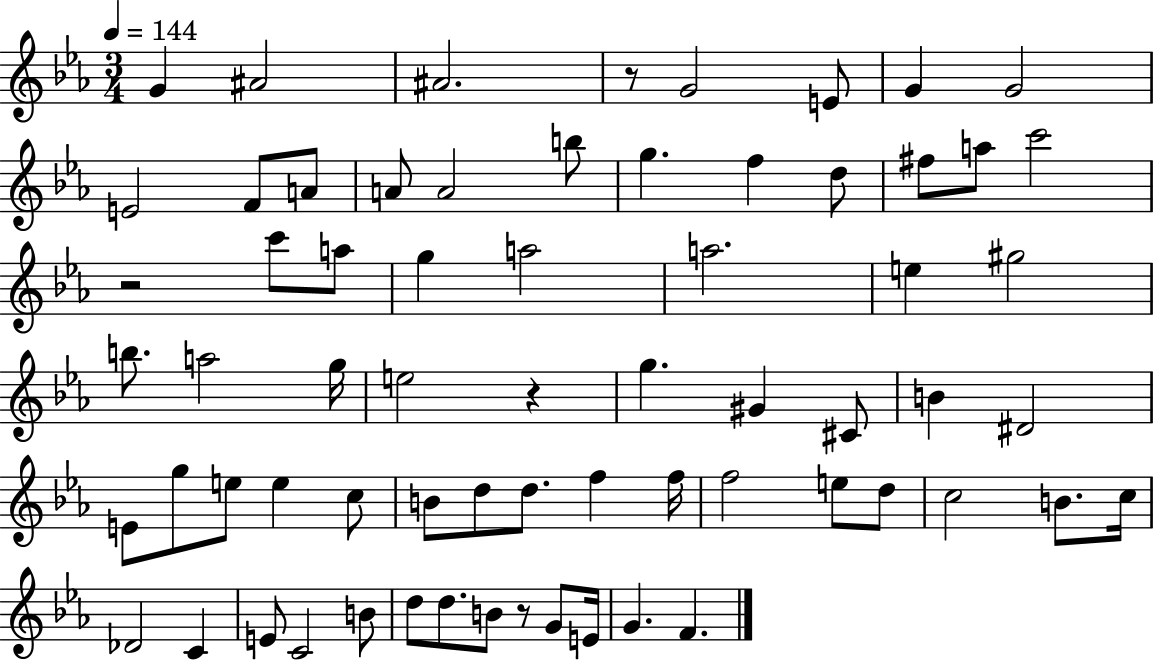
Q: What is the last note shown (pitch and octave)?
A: F4